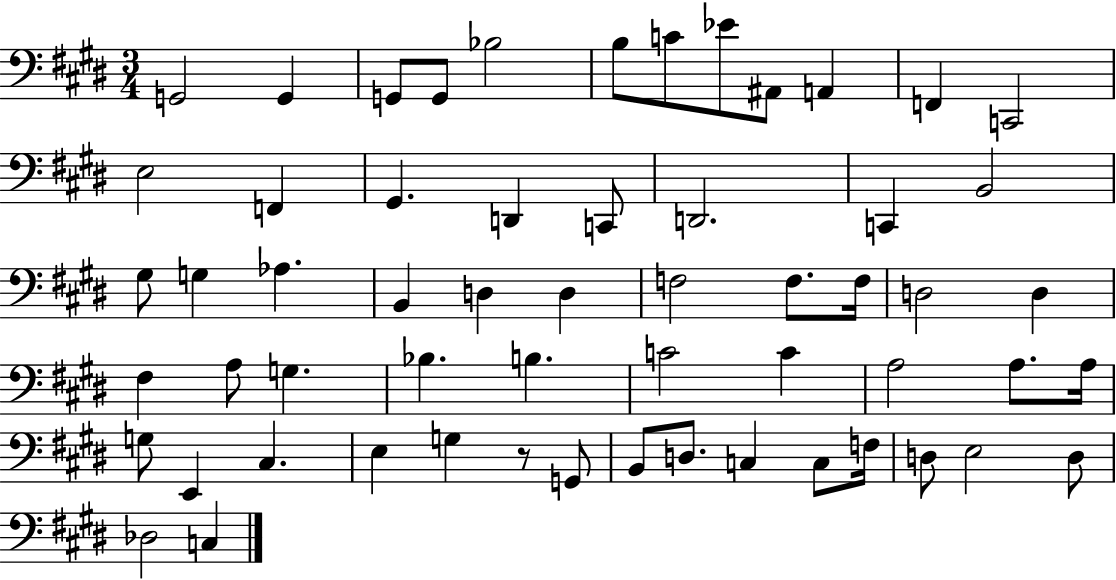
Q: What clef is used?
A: bass